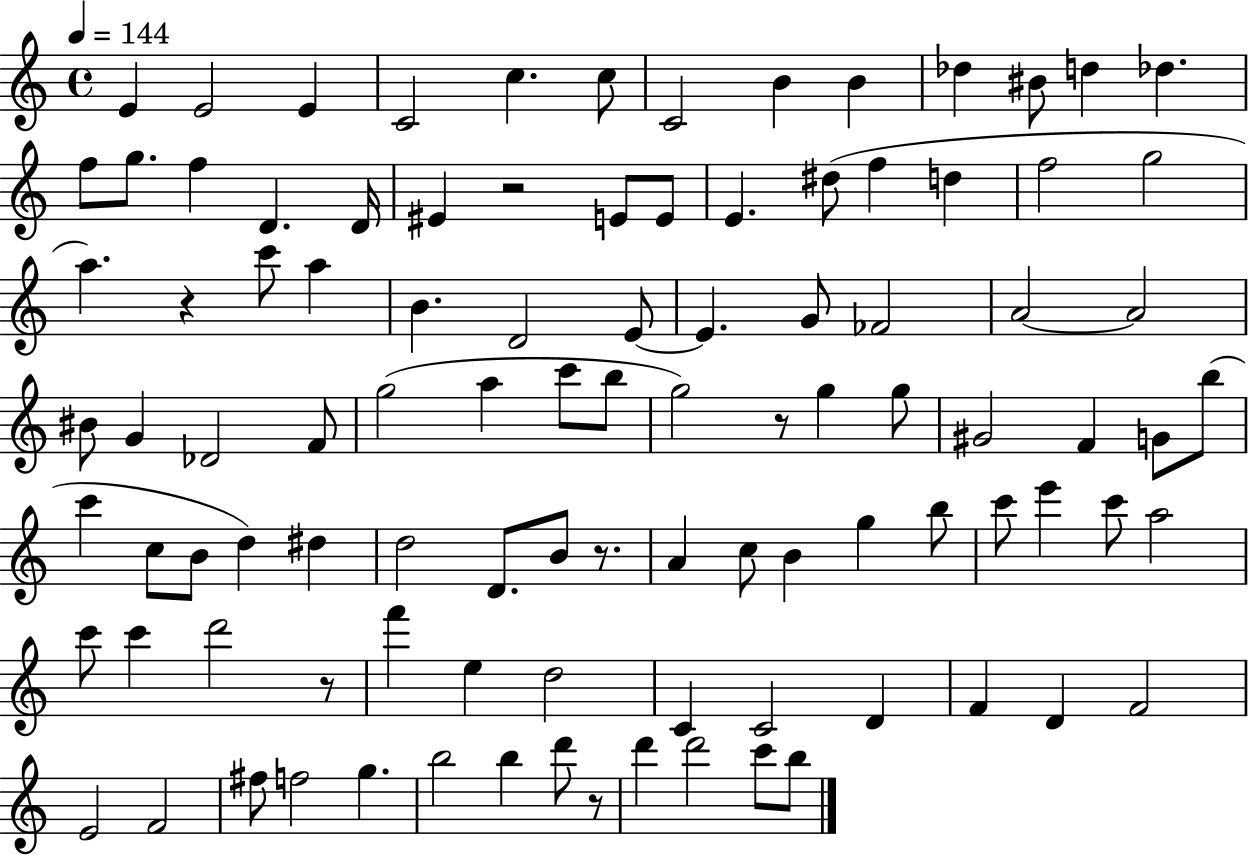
{
  \clef treble
  \time 4/4
  \defaultTimeSignature
  \key c \major
  \tempo 4 = 144
  e'4 e'2 e'4 | c'2 c''4. c''8 | c'2 b'4 b'4 | des''4 bis'8 d''4 des''4. | \break f''8 g''8. f''4 d'4. d'16 | eis'4 r2 e'8 e'8 | e'4. dis''8( f''4 d''4 | f''2 g''2 | \break a''4.) r4 c'''8 a''4 | b'4. d'2 e'8~ | e'4. g'8 fes'2 | a'2~ a'2 | \break bis'8 g'4 des'2 f'8 | g''2( a''4 c'''8 b''8 | g''2) r8 g''4 g''8 | gis'2 f'4 g'8 b''8( | \break c'''4 c''8 b'8 d''4) dis''4 | d''2 d'8. b'8 r8. | a'4 c''8 b'4 g''4 b''8 | c'''8 e'''4 c'''8 a''2 | \break c'''8 c'''4 d'''2 r8 | f'''4 e''4 d''2 | c'4 c'2 d'4 | f'4 d'4 f'2 | \break e'2 f'2 | fis''8 f''2 g''4. | b''2 b''4 d'''8 r8 | d'''4 d'''2 c'''8 b''8 | \break \bar "|."
}